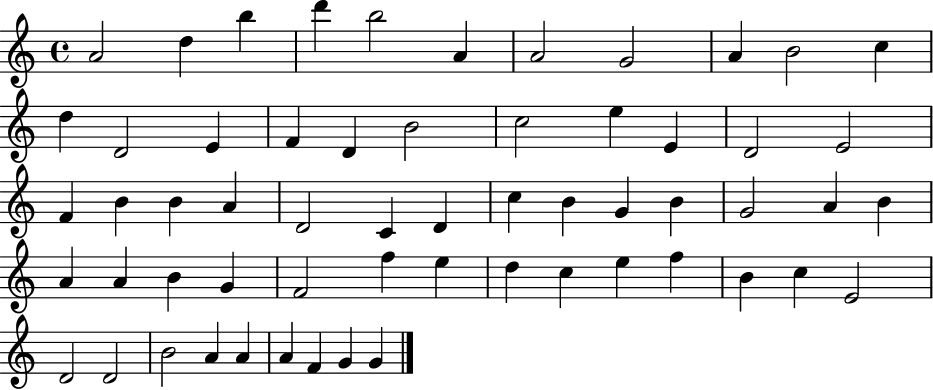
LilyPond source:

{
  \clef treble
  \time 4/4
  \defaultTimeSignature
  \key c \major
  a'2 d''4 b''4 | d'''4 b''2 a'4 | a'2 g'2 | a'4 b'2 c''4 | \break d''4 d'2 e'4 | f'4 d'4 b'2 | c''2 e''4 e'4 | d'2 e'2 | \break f'4 b'4 b'4 a'4 | d'2 c'4 d'4 | c''4 b'4 g'4 b'4 | g'2 a'4 b'4 | \break a'4 a'4 b'4 g'4 | f'2 f''4 e''4 | d''4 c''4 e''4 f''4 | b'4 c''4 e'2 | \break d'2 d'2 | b'2 a'4 a'4 | a'4 f'4 g'4 g'4 | \bar "|."
}